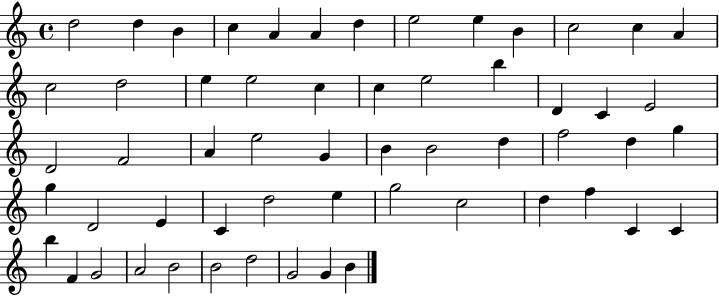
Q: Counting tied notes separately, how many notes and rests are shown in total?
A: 57